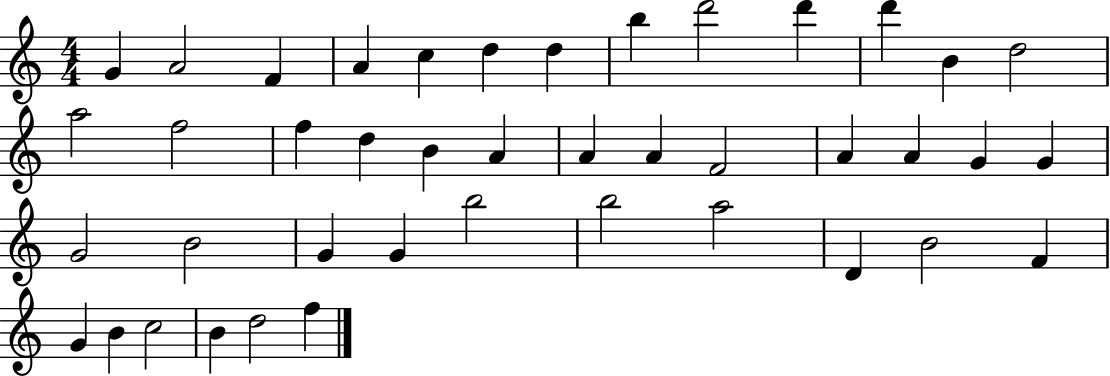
{
  \clef treble
  \numericTimeSignature
  \time 4/4
  \key c \major
  g'4 a'2 f'4 | a'4 c''4 d''4 d''4 | b''4 d'''2 d'''4 | d'''4 b'4 d''2 | \break a''2 f''2 | f''4 d''4 b'4 a'4 | a'4 a'4 f'2 | a'4 a'4 g'4 g'4 | \break g'2 b'2 | g'4 g'4 b''2 | b''2 a''2 | d'4 b'2 f'4 | \break g'4 b'4 c''2 | b'4 d''2 f''4 | \bar "|."
}